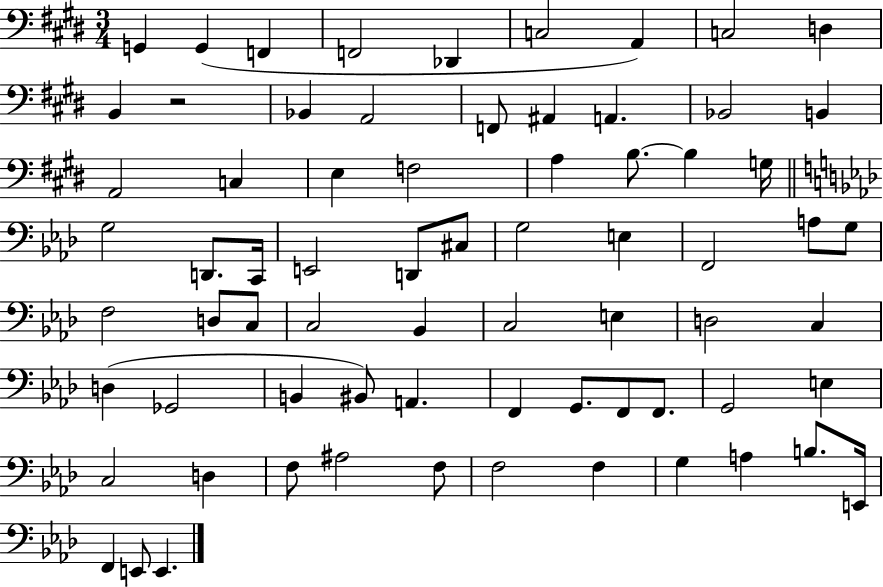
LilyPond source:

{
  \clef bass
  \numericTimeSignature
  \time 3/4
  \key e \major
  g,4 g,4( f,4 | f,2 des,4 | c2 a,4) | c2 d4 | \break b,4 r2 | bes,4 a,2 | f,8 ais,4 a,4. | bes,2 b,4 | \break a,2 c4 | e4 f2 | a4 b8.~ b4 g16 | \bar "||" \break \key aes \major g2 d,8. c,16 | e,2 d,8 cis8 | g2 e4 | f,2 a8 g8 | \break f2 d8 c8 | c2 bes,4 | c2 e4 | d2 c4 | \break d4( ges,2 | b,4 bis,8) a,4. | f,4 g,8. f,8 f,8. | g,2 e4 | \break c2 d4 | f8 ais2 f8 | f2 f4 | g4 a4 b8. e,16 | \break f,4 e,8 e,4. | \bar "|."
}